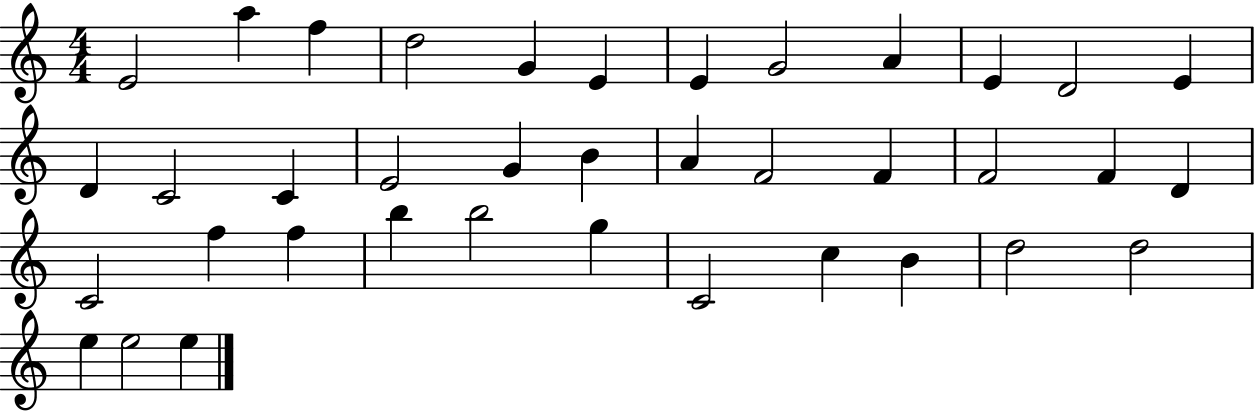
E4/h A5/q F5/q D5/h G4/q E4/q E4/q G4/h A4/q E4/q D4/h E4/q D4/q C4/h C4/q E4/h G4/q B4/q A4/q F4/h F4/q F4/h F4/q D4/q C4/h F5/q F5/q B5/q B5/h G5/q C4/h C5/q B4/q D5/h D5/h E5/q E5/h E5/q